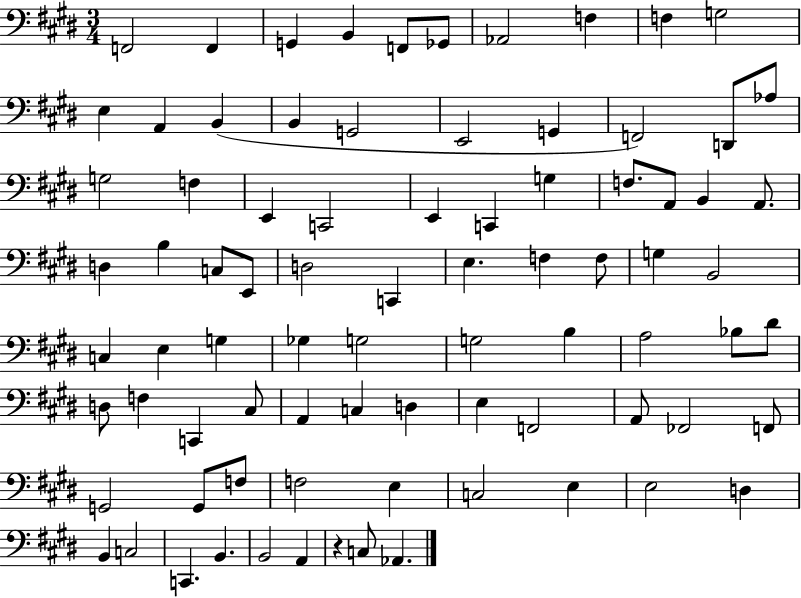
{
  \clef bass
  \numericTimeSignature
  \time 3/4
  \key e \major
  f,2 f,4 | g,4 b,4 f,8 ges,8 | aes,2 f4 | f4 g2 | \break e4 a,4 b,4( | b,4 g,2 | e,2 g,4 | f,2) d,8 aes8 | \break g2 f4 | e,4 c,2 | e,4 c,4 g4 | f8. a,8 b,4 a,8. | \break d4 b4 c8 e,8 | d2 c,4 | e4. f4 f8 | g4 b,2 | \break c4 e4 g4 | ges4 g2 | g2 b4 | a2 bes8 dis'8 | \break d8 f4 c,4 cis8 | a,4 c4 d4 | e4 f,2 | a,8 fes,2 f,8 | \break g,2 g,8 f8 | f2 e4 | c2 e4 | e2 d4 | \break b,4 c2 | c,4. b,4. | b,2 a,4 | r4 c8 aes,4. | \break \bar "|."
}